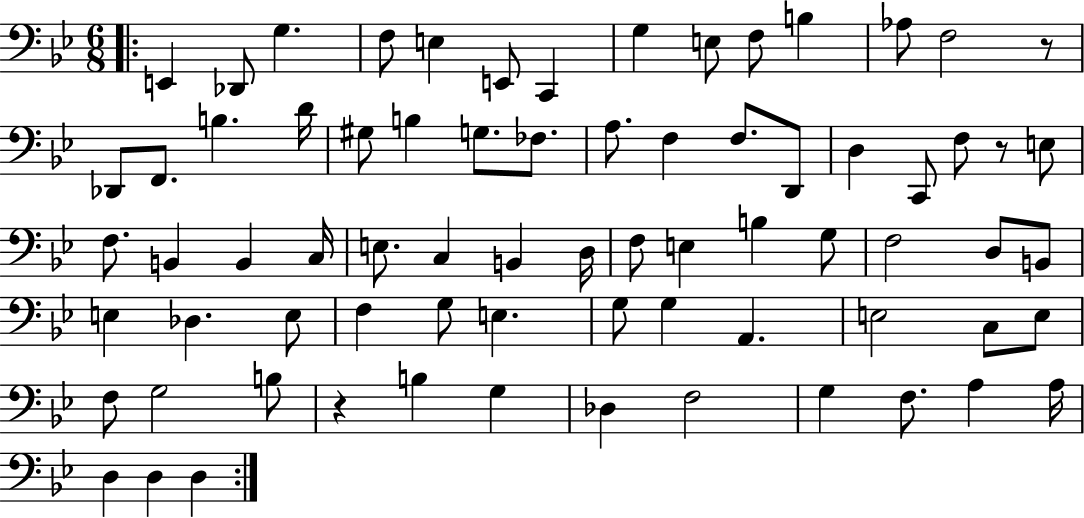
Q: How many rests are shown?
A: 3